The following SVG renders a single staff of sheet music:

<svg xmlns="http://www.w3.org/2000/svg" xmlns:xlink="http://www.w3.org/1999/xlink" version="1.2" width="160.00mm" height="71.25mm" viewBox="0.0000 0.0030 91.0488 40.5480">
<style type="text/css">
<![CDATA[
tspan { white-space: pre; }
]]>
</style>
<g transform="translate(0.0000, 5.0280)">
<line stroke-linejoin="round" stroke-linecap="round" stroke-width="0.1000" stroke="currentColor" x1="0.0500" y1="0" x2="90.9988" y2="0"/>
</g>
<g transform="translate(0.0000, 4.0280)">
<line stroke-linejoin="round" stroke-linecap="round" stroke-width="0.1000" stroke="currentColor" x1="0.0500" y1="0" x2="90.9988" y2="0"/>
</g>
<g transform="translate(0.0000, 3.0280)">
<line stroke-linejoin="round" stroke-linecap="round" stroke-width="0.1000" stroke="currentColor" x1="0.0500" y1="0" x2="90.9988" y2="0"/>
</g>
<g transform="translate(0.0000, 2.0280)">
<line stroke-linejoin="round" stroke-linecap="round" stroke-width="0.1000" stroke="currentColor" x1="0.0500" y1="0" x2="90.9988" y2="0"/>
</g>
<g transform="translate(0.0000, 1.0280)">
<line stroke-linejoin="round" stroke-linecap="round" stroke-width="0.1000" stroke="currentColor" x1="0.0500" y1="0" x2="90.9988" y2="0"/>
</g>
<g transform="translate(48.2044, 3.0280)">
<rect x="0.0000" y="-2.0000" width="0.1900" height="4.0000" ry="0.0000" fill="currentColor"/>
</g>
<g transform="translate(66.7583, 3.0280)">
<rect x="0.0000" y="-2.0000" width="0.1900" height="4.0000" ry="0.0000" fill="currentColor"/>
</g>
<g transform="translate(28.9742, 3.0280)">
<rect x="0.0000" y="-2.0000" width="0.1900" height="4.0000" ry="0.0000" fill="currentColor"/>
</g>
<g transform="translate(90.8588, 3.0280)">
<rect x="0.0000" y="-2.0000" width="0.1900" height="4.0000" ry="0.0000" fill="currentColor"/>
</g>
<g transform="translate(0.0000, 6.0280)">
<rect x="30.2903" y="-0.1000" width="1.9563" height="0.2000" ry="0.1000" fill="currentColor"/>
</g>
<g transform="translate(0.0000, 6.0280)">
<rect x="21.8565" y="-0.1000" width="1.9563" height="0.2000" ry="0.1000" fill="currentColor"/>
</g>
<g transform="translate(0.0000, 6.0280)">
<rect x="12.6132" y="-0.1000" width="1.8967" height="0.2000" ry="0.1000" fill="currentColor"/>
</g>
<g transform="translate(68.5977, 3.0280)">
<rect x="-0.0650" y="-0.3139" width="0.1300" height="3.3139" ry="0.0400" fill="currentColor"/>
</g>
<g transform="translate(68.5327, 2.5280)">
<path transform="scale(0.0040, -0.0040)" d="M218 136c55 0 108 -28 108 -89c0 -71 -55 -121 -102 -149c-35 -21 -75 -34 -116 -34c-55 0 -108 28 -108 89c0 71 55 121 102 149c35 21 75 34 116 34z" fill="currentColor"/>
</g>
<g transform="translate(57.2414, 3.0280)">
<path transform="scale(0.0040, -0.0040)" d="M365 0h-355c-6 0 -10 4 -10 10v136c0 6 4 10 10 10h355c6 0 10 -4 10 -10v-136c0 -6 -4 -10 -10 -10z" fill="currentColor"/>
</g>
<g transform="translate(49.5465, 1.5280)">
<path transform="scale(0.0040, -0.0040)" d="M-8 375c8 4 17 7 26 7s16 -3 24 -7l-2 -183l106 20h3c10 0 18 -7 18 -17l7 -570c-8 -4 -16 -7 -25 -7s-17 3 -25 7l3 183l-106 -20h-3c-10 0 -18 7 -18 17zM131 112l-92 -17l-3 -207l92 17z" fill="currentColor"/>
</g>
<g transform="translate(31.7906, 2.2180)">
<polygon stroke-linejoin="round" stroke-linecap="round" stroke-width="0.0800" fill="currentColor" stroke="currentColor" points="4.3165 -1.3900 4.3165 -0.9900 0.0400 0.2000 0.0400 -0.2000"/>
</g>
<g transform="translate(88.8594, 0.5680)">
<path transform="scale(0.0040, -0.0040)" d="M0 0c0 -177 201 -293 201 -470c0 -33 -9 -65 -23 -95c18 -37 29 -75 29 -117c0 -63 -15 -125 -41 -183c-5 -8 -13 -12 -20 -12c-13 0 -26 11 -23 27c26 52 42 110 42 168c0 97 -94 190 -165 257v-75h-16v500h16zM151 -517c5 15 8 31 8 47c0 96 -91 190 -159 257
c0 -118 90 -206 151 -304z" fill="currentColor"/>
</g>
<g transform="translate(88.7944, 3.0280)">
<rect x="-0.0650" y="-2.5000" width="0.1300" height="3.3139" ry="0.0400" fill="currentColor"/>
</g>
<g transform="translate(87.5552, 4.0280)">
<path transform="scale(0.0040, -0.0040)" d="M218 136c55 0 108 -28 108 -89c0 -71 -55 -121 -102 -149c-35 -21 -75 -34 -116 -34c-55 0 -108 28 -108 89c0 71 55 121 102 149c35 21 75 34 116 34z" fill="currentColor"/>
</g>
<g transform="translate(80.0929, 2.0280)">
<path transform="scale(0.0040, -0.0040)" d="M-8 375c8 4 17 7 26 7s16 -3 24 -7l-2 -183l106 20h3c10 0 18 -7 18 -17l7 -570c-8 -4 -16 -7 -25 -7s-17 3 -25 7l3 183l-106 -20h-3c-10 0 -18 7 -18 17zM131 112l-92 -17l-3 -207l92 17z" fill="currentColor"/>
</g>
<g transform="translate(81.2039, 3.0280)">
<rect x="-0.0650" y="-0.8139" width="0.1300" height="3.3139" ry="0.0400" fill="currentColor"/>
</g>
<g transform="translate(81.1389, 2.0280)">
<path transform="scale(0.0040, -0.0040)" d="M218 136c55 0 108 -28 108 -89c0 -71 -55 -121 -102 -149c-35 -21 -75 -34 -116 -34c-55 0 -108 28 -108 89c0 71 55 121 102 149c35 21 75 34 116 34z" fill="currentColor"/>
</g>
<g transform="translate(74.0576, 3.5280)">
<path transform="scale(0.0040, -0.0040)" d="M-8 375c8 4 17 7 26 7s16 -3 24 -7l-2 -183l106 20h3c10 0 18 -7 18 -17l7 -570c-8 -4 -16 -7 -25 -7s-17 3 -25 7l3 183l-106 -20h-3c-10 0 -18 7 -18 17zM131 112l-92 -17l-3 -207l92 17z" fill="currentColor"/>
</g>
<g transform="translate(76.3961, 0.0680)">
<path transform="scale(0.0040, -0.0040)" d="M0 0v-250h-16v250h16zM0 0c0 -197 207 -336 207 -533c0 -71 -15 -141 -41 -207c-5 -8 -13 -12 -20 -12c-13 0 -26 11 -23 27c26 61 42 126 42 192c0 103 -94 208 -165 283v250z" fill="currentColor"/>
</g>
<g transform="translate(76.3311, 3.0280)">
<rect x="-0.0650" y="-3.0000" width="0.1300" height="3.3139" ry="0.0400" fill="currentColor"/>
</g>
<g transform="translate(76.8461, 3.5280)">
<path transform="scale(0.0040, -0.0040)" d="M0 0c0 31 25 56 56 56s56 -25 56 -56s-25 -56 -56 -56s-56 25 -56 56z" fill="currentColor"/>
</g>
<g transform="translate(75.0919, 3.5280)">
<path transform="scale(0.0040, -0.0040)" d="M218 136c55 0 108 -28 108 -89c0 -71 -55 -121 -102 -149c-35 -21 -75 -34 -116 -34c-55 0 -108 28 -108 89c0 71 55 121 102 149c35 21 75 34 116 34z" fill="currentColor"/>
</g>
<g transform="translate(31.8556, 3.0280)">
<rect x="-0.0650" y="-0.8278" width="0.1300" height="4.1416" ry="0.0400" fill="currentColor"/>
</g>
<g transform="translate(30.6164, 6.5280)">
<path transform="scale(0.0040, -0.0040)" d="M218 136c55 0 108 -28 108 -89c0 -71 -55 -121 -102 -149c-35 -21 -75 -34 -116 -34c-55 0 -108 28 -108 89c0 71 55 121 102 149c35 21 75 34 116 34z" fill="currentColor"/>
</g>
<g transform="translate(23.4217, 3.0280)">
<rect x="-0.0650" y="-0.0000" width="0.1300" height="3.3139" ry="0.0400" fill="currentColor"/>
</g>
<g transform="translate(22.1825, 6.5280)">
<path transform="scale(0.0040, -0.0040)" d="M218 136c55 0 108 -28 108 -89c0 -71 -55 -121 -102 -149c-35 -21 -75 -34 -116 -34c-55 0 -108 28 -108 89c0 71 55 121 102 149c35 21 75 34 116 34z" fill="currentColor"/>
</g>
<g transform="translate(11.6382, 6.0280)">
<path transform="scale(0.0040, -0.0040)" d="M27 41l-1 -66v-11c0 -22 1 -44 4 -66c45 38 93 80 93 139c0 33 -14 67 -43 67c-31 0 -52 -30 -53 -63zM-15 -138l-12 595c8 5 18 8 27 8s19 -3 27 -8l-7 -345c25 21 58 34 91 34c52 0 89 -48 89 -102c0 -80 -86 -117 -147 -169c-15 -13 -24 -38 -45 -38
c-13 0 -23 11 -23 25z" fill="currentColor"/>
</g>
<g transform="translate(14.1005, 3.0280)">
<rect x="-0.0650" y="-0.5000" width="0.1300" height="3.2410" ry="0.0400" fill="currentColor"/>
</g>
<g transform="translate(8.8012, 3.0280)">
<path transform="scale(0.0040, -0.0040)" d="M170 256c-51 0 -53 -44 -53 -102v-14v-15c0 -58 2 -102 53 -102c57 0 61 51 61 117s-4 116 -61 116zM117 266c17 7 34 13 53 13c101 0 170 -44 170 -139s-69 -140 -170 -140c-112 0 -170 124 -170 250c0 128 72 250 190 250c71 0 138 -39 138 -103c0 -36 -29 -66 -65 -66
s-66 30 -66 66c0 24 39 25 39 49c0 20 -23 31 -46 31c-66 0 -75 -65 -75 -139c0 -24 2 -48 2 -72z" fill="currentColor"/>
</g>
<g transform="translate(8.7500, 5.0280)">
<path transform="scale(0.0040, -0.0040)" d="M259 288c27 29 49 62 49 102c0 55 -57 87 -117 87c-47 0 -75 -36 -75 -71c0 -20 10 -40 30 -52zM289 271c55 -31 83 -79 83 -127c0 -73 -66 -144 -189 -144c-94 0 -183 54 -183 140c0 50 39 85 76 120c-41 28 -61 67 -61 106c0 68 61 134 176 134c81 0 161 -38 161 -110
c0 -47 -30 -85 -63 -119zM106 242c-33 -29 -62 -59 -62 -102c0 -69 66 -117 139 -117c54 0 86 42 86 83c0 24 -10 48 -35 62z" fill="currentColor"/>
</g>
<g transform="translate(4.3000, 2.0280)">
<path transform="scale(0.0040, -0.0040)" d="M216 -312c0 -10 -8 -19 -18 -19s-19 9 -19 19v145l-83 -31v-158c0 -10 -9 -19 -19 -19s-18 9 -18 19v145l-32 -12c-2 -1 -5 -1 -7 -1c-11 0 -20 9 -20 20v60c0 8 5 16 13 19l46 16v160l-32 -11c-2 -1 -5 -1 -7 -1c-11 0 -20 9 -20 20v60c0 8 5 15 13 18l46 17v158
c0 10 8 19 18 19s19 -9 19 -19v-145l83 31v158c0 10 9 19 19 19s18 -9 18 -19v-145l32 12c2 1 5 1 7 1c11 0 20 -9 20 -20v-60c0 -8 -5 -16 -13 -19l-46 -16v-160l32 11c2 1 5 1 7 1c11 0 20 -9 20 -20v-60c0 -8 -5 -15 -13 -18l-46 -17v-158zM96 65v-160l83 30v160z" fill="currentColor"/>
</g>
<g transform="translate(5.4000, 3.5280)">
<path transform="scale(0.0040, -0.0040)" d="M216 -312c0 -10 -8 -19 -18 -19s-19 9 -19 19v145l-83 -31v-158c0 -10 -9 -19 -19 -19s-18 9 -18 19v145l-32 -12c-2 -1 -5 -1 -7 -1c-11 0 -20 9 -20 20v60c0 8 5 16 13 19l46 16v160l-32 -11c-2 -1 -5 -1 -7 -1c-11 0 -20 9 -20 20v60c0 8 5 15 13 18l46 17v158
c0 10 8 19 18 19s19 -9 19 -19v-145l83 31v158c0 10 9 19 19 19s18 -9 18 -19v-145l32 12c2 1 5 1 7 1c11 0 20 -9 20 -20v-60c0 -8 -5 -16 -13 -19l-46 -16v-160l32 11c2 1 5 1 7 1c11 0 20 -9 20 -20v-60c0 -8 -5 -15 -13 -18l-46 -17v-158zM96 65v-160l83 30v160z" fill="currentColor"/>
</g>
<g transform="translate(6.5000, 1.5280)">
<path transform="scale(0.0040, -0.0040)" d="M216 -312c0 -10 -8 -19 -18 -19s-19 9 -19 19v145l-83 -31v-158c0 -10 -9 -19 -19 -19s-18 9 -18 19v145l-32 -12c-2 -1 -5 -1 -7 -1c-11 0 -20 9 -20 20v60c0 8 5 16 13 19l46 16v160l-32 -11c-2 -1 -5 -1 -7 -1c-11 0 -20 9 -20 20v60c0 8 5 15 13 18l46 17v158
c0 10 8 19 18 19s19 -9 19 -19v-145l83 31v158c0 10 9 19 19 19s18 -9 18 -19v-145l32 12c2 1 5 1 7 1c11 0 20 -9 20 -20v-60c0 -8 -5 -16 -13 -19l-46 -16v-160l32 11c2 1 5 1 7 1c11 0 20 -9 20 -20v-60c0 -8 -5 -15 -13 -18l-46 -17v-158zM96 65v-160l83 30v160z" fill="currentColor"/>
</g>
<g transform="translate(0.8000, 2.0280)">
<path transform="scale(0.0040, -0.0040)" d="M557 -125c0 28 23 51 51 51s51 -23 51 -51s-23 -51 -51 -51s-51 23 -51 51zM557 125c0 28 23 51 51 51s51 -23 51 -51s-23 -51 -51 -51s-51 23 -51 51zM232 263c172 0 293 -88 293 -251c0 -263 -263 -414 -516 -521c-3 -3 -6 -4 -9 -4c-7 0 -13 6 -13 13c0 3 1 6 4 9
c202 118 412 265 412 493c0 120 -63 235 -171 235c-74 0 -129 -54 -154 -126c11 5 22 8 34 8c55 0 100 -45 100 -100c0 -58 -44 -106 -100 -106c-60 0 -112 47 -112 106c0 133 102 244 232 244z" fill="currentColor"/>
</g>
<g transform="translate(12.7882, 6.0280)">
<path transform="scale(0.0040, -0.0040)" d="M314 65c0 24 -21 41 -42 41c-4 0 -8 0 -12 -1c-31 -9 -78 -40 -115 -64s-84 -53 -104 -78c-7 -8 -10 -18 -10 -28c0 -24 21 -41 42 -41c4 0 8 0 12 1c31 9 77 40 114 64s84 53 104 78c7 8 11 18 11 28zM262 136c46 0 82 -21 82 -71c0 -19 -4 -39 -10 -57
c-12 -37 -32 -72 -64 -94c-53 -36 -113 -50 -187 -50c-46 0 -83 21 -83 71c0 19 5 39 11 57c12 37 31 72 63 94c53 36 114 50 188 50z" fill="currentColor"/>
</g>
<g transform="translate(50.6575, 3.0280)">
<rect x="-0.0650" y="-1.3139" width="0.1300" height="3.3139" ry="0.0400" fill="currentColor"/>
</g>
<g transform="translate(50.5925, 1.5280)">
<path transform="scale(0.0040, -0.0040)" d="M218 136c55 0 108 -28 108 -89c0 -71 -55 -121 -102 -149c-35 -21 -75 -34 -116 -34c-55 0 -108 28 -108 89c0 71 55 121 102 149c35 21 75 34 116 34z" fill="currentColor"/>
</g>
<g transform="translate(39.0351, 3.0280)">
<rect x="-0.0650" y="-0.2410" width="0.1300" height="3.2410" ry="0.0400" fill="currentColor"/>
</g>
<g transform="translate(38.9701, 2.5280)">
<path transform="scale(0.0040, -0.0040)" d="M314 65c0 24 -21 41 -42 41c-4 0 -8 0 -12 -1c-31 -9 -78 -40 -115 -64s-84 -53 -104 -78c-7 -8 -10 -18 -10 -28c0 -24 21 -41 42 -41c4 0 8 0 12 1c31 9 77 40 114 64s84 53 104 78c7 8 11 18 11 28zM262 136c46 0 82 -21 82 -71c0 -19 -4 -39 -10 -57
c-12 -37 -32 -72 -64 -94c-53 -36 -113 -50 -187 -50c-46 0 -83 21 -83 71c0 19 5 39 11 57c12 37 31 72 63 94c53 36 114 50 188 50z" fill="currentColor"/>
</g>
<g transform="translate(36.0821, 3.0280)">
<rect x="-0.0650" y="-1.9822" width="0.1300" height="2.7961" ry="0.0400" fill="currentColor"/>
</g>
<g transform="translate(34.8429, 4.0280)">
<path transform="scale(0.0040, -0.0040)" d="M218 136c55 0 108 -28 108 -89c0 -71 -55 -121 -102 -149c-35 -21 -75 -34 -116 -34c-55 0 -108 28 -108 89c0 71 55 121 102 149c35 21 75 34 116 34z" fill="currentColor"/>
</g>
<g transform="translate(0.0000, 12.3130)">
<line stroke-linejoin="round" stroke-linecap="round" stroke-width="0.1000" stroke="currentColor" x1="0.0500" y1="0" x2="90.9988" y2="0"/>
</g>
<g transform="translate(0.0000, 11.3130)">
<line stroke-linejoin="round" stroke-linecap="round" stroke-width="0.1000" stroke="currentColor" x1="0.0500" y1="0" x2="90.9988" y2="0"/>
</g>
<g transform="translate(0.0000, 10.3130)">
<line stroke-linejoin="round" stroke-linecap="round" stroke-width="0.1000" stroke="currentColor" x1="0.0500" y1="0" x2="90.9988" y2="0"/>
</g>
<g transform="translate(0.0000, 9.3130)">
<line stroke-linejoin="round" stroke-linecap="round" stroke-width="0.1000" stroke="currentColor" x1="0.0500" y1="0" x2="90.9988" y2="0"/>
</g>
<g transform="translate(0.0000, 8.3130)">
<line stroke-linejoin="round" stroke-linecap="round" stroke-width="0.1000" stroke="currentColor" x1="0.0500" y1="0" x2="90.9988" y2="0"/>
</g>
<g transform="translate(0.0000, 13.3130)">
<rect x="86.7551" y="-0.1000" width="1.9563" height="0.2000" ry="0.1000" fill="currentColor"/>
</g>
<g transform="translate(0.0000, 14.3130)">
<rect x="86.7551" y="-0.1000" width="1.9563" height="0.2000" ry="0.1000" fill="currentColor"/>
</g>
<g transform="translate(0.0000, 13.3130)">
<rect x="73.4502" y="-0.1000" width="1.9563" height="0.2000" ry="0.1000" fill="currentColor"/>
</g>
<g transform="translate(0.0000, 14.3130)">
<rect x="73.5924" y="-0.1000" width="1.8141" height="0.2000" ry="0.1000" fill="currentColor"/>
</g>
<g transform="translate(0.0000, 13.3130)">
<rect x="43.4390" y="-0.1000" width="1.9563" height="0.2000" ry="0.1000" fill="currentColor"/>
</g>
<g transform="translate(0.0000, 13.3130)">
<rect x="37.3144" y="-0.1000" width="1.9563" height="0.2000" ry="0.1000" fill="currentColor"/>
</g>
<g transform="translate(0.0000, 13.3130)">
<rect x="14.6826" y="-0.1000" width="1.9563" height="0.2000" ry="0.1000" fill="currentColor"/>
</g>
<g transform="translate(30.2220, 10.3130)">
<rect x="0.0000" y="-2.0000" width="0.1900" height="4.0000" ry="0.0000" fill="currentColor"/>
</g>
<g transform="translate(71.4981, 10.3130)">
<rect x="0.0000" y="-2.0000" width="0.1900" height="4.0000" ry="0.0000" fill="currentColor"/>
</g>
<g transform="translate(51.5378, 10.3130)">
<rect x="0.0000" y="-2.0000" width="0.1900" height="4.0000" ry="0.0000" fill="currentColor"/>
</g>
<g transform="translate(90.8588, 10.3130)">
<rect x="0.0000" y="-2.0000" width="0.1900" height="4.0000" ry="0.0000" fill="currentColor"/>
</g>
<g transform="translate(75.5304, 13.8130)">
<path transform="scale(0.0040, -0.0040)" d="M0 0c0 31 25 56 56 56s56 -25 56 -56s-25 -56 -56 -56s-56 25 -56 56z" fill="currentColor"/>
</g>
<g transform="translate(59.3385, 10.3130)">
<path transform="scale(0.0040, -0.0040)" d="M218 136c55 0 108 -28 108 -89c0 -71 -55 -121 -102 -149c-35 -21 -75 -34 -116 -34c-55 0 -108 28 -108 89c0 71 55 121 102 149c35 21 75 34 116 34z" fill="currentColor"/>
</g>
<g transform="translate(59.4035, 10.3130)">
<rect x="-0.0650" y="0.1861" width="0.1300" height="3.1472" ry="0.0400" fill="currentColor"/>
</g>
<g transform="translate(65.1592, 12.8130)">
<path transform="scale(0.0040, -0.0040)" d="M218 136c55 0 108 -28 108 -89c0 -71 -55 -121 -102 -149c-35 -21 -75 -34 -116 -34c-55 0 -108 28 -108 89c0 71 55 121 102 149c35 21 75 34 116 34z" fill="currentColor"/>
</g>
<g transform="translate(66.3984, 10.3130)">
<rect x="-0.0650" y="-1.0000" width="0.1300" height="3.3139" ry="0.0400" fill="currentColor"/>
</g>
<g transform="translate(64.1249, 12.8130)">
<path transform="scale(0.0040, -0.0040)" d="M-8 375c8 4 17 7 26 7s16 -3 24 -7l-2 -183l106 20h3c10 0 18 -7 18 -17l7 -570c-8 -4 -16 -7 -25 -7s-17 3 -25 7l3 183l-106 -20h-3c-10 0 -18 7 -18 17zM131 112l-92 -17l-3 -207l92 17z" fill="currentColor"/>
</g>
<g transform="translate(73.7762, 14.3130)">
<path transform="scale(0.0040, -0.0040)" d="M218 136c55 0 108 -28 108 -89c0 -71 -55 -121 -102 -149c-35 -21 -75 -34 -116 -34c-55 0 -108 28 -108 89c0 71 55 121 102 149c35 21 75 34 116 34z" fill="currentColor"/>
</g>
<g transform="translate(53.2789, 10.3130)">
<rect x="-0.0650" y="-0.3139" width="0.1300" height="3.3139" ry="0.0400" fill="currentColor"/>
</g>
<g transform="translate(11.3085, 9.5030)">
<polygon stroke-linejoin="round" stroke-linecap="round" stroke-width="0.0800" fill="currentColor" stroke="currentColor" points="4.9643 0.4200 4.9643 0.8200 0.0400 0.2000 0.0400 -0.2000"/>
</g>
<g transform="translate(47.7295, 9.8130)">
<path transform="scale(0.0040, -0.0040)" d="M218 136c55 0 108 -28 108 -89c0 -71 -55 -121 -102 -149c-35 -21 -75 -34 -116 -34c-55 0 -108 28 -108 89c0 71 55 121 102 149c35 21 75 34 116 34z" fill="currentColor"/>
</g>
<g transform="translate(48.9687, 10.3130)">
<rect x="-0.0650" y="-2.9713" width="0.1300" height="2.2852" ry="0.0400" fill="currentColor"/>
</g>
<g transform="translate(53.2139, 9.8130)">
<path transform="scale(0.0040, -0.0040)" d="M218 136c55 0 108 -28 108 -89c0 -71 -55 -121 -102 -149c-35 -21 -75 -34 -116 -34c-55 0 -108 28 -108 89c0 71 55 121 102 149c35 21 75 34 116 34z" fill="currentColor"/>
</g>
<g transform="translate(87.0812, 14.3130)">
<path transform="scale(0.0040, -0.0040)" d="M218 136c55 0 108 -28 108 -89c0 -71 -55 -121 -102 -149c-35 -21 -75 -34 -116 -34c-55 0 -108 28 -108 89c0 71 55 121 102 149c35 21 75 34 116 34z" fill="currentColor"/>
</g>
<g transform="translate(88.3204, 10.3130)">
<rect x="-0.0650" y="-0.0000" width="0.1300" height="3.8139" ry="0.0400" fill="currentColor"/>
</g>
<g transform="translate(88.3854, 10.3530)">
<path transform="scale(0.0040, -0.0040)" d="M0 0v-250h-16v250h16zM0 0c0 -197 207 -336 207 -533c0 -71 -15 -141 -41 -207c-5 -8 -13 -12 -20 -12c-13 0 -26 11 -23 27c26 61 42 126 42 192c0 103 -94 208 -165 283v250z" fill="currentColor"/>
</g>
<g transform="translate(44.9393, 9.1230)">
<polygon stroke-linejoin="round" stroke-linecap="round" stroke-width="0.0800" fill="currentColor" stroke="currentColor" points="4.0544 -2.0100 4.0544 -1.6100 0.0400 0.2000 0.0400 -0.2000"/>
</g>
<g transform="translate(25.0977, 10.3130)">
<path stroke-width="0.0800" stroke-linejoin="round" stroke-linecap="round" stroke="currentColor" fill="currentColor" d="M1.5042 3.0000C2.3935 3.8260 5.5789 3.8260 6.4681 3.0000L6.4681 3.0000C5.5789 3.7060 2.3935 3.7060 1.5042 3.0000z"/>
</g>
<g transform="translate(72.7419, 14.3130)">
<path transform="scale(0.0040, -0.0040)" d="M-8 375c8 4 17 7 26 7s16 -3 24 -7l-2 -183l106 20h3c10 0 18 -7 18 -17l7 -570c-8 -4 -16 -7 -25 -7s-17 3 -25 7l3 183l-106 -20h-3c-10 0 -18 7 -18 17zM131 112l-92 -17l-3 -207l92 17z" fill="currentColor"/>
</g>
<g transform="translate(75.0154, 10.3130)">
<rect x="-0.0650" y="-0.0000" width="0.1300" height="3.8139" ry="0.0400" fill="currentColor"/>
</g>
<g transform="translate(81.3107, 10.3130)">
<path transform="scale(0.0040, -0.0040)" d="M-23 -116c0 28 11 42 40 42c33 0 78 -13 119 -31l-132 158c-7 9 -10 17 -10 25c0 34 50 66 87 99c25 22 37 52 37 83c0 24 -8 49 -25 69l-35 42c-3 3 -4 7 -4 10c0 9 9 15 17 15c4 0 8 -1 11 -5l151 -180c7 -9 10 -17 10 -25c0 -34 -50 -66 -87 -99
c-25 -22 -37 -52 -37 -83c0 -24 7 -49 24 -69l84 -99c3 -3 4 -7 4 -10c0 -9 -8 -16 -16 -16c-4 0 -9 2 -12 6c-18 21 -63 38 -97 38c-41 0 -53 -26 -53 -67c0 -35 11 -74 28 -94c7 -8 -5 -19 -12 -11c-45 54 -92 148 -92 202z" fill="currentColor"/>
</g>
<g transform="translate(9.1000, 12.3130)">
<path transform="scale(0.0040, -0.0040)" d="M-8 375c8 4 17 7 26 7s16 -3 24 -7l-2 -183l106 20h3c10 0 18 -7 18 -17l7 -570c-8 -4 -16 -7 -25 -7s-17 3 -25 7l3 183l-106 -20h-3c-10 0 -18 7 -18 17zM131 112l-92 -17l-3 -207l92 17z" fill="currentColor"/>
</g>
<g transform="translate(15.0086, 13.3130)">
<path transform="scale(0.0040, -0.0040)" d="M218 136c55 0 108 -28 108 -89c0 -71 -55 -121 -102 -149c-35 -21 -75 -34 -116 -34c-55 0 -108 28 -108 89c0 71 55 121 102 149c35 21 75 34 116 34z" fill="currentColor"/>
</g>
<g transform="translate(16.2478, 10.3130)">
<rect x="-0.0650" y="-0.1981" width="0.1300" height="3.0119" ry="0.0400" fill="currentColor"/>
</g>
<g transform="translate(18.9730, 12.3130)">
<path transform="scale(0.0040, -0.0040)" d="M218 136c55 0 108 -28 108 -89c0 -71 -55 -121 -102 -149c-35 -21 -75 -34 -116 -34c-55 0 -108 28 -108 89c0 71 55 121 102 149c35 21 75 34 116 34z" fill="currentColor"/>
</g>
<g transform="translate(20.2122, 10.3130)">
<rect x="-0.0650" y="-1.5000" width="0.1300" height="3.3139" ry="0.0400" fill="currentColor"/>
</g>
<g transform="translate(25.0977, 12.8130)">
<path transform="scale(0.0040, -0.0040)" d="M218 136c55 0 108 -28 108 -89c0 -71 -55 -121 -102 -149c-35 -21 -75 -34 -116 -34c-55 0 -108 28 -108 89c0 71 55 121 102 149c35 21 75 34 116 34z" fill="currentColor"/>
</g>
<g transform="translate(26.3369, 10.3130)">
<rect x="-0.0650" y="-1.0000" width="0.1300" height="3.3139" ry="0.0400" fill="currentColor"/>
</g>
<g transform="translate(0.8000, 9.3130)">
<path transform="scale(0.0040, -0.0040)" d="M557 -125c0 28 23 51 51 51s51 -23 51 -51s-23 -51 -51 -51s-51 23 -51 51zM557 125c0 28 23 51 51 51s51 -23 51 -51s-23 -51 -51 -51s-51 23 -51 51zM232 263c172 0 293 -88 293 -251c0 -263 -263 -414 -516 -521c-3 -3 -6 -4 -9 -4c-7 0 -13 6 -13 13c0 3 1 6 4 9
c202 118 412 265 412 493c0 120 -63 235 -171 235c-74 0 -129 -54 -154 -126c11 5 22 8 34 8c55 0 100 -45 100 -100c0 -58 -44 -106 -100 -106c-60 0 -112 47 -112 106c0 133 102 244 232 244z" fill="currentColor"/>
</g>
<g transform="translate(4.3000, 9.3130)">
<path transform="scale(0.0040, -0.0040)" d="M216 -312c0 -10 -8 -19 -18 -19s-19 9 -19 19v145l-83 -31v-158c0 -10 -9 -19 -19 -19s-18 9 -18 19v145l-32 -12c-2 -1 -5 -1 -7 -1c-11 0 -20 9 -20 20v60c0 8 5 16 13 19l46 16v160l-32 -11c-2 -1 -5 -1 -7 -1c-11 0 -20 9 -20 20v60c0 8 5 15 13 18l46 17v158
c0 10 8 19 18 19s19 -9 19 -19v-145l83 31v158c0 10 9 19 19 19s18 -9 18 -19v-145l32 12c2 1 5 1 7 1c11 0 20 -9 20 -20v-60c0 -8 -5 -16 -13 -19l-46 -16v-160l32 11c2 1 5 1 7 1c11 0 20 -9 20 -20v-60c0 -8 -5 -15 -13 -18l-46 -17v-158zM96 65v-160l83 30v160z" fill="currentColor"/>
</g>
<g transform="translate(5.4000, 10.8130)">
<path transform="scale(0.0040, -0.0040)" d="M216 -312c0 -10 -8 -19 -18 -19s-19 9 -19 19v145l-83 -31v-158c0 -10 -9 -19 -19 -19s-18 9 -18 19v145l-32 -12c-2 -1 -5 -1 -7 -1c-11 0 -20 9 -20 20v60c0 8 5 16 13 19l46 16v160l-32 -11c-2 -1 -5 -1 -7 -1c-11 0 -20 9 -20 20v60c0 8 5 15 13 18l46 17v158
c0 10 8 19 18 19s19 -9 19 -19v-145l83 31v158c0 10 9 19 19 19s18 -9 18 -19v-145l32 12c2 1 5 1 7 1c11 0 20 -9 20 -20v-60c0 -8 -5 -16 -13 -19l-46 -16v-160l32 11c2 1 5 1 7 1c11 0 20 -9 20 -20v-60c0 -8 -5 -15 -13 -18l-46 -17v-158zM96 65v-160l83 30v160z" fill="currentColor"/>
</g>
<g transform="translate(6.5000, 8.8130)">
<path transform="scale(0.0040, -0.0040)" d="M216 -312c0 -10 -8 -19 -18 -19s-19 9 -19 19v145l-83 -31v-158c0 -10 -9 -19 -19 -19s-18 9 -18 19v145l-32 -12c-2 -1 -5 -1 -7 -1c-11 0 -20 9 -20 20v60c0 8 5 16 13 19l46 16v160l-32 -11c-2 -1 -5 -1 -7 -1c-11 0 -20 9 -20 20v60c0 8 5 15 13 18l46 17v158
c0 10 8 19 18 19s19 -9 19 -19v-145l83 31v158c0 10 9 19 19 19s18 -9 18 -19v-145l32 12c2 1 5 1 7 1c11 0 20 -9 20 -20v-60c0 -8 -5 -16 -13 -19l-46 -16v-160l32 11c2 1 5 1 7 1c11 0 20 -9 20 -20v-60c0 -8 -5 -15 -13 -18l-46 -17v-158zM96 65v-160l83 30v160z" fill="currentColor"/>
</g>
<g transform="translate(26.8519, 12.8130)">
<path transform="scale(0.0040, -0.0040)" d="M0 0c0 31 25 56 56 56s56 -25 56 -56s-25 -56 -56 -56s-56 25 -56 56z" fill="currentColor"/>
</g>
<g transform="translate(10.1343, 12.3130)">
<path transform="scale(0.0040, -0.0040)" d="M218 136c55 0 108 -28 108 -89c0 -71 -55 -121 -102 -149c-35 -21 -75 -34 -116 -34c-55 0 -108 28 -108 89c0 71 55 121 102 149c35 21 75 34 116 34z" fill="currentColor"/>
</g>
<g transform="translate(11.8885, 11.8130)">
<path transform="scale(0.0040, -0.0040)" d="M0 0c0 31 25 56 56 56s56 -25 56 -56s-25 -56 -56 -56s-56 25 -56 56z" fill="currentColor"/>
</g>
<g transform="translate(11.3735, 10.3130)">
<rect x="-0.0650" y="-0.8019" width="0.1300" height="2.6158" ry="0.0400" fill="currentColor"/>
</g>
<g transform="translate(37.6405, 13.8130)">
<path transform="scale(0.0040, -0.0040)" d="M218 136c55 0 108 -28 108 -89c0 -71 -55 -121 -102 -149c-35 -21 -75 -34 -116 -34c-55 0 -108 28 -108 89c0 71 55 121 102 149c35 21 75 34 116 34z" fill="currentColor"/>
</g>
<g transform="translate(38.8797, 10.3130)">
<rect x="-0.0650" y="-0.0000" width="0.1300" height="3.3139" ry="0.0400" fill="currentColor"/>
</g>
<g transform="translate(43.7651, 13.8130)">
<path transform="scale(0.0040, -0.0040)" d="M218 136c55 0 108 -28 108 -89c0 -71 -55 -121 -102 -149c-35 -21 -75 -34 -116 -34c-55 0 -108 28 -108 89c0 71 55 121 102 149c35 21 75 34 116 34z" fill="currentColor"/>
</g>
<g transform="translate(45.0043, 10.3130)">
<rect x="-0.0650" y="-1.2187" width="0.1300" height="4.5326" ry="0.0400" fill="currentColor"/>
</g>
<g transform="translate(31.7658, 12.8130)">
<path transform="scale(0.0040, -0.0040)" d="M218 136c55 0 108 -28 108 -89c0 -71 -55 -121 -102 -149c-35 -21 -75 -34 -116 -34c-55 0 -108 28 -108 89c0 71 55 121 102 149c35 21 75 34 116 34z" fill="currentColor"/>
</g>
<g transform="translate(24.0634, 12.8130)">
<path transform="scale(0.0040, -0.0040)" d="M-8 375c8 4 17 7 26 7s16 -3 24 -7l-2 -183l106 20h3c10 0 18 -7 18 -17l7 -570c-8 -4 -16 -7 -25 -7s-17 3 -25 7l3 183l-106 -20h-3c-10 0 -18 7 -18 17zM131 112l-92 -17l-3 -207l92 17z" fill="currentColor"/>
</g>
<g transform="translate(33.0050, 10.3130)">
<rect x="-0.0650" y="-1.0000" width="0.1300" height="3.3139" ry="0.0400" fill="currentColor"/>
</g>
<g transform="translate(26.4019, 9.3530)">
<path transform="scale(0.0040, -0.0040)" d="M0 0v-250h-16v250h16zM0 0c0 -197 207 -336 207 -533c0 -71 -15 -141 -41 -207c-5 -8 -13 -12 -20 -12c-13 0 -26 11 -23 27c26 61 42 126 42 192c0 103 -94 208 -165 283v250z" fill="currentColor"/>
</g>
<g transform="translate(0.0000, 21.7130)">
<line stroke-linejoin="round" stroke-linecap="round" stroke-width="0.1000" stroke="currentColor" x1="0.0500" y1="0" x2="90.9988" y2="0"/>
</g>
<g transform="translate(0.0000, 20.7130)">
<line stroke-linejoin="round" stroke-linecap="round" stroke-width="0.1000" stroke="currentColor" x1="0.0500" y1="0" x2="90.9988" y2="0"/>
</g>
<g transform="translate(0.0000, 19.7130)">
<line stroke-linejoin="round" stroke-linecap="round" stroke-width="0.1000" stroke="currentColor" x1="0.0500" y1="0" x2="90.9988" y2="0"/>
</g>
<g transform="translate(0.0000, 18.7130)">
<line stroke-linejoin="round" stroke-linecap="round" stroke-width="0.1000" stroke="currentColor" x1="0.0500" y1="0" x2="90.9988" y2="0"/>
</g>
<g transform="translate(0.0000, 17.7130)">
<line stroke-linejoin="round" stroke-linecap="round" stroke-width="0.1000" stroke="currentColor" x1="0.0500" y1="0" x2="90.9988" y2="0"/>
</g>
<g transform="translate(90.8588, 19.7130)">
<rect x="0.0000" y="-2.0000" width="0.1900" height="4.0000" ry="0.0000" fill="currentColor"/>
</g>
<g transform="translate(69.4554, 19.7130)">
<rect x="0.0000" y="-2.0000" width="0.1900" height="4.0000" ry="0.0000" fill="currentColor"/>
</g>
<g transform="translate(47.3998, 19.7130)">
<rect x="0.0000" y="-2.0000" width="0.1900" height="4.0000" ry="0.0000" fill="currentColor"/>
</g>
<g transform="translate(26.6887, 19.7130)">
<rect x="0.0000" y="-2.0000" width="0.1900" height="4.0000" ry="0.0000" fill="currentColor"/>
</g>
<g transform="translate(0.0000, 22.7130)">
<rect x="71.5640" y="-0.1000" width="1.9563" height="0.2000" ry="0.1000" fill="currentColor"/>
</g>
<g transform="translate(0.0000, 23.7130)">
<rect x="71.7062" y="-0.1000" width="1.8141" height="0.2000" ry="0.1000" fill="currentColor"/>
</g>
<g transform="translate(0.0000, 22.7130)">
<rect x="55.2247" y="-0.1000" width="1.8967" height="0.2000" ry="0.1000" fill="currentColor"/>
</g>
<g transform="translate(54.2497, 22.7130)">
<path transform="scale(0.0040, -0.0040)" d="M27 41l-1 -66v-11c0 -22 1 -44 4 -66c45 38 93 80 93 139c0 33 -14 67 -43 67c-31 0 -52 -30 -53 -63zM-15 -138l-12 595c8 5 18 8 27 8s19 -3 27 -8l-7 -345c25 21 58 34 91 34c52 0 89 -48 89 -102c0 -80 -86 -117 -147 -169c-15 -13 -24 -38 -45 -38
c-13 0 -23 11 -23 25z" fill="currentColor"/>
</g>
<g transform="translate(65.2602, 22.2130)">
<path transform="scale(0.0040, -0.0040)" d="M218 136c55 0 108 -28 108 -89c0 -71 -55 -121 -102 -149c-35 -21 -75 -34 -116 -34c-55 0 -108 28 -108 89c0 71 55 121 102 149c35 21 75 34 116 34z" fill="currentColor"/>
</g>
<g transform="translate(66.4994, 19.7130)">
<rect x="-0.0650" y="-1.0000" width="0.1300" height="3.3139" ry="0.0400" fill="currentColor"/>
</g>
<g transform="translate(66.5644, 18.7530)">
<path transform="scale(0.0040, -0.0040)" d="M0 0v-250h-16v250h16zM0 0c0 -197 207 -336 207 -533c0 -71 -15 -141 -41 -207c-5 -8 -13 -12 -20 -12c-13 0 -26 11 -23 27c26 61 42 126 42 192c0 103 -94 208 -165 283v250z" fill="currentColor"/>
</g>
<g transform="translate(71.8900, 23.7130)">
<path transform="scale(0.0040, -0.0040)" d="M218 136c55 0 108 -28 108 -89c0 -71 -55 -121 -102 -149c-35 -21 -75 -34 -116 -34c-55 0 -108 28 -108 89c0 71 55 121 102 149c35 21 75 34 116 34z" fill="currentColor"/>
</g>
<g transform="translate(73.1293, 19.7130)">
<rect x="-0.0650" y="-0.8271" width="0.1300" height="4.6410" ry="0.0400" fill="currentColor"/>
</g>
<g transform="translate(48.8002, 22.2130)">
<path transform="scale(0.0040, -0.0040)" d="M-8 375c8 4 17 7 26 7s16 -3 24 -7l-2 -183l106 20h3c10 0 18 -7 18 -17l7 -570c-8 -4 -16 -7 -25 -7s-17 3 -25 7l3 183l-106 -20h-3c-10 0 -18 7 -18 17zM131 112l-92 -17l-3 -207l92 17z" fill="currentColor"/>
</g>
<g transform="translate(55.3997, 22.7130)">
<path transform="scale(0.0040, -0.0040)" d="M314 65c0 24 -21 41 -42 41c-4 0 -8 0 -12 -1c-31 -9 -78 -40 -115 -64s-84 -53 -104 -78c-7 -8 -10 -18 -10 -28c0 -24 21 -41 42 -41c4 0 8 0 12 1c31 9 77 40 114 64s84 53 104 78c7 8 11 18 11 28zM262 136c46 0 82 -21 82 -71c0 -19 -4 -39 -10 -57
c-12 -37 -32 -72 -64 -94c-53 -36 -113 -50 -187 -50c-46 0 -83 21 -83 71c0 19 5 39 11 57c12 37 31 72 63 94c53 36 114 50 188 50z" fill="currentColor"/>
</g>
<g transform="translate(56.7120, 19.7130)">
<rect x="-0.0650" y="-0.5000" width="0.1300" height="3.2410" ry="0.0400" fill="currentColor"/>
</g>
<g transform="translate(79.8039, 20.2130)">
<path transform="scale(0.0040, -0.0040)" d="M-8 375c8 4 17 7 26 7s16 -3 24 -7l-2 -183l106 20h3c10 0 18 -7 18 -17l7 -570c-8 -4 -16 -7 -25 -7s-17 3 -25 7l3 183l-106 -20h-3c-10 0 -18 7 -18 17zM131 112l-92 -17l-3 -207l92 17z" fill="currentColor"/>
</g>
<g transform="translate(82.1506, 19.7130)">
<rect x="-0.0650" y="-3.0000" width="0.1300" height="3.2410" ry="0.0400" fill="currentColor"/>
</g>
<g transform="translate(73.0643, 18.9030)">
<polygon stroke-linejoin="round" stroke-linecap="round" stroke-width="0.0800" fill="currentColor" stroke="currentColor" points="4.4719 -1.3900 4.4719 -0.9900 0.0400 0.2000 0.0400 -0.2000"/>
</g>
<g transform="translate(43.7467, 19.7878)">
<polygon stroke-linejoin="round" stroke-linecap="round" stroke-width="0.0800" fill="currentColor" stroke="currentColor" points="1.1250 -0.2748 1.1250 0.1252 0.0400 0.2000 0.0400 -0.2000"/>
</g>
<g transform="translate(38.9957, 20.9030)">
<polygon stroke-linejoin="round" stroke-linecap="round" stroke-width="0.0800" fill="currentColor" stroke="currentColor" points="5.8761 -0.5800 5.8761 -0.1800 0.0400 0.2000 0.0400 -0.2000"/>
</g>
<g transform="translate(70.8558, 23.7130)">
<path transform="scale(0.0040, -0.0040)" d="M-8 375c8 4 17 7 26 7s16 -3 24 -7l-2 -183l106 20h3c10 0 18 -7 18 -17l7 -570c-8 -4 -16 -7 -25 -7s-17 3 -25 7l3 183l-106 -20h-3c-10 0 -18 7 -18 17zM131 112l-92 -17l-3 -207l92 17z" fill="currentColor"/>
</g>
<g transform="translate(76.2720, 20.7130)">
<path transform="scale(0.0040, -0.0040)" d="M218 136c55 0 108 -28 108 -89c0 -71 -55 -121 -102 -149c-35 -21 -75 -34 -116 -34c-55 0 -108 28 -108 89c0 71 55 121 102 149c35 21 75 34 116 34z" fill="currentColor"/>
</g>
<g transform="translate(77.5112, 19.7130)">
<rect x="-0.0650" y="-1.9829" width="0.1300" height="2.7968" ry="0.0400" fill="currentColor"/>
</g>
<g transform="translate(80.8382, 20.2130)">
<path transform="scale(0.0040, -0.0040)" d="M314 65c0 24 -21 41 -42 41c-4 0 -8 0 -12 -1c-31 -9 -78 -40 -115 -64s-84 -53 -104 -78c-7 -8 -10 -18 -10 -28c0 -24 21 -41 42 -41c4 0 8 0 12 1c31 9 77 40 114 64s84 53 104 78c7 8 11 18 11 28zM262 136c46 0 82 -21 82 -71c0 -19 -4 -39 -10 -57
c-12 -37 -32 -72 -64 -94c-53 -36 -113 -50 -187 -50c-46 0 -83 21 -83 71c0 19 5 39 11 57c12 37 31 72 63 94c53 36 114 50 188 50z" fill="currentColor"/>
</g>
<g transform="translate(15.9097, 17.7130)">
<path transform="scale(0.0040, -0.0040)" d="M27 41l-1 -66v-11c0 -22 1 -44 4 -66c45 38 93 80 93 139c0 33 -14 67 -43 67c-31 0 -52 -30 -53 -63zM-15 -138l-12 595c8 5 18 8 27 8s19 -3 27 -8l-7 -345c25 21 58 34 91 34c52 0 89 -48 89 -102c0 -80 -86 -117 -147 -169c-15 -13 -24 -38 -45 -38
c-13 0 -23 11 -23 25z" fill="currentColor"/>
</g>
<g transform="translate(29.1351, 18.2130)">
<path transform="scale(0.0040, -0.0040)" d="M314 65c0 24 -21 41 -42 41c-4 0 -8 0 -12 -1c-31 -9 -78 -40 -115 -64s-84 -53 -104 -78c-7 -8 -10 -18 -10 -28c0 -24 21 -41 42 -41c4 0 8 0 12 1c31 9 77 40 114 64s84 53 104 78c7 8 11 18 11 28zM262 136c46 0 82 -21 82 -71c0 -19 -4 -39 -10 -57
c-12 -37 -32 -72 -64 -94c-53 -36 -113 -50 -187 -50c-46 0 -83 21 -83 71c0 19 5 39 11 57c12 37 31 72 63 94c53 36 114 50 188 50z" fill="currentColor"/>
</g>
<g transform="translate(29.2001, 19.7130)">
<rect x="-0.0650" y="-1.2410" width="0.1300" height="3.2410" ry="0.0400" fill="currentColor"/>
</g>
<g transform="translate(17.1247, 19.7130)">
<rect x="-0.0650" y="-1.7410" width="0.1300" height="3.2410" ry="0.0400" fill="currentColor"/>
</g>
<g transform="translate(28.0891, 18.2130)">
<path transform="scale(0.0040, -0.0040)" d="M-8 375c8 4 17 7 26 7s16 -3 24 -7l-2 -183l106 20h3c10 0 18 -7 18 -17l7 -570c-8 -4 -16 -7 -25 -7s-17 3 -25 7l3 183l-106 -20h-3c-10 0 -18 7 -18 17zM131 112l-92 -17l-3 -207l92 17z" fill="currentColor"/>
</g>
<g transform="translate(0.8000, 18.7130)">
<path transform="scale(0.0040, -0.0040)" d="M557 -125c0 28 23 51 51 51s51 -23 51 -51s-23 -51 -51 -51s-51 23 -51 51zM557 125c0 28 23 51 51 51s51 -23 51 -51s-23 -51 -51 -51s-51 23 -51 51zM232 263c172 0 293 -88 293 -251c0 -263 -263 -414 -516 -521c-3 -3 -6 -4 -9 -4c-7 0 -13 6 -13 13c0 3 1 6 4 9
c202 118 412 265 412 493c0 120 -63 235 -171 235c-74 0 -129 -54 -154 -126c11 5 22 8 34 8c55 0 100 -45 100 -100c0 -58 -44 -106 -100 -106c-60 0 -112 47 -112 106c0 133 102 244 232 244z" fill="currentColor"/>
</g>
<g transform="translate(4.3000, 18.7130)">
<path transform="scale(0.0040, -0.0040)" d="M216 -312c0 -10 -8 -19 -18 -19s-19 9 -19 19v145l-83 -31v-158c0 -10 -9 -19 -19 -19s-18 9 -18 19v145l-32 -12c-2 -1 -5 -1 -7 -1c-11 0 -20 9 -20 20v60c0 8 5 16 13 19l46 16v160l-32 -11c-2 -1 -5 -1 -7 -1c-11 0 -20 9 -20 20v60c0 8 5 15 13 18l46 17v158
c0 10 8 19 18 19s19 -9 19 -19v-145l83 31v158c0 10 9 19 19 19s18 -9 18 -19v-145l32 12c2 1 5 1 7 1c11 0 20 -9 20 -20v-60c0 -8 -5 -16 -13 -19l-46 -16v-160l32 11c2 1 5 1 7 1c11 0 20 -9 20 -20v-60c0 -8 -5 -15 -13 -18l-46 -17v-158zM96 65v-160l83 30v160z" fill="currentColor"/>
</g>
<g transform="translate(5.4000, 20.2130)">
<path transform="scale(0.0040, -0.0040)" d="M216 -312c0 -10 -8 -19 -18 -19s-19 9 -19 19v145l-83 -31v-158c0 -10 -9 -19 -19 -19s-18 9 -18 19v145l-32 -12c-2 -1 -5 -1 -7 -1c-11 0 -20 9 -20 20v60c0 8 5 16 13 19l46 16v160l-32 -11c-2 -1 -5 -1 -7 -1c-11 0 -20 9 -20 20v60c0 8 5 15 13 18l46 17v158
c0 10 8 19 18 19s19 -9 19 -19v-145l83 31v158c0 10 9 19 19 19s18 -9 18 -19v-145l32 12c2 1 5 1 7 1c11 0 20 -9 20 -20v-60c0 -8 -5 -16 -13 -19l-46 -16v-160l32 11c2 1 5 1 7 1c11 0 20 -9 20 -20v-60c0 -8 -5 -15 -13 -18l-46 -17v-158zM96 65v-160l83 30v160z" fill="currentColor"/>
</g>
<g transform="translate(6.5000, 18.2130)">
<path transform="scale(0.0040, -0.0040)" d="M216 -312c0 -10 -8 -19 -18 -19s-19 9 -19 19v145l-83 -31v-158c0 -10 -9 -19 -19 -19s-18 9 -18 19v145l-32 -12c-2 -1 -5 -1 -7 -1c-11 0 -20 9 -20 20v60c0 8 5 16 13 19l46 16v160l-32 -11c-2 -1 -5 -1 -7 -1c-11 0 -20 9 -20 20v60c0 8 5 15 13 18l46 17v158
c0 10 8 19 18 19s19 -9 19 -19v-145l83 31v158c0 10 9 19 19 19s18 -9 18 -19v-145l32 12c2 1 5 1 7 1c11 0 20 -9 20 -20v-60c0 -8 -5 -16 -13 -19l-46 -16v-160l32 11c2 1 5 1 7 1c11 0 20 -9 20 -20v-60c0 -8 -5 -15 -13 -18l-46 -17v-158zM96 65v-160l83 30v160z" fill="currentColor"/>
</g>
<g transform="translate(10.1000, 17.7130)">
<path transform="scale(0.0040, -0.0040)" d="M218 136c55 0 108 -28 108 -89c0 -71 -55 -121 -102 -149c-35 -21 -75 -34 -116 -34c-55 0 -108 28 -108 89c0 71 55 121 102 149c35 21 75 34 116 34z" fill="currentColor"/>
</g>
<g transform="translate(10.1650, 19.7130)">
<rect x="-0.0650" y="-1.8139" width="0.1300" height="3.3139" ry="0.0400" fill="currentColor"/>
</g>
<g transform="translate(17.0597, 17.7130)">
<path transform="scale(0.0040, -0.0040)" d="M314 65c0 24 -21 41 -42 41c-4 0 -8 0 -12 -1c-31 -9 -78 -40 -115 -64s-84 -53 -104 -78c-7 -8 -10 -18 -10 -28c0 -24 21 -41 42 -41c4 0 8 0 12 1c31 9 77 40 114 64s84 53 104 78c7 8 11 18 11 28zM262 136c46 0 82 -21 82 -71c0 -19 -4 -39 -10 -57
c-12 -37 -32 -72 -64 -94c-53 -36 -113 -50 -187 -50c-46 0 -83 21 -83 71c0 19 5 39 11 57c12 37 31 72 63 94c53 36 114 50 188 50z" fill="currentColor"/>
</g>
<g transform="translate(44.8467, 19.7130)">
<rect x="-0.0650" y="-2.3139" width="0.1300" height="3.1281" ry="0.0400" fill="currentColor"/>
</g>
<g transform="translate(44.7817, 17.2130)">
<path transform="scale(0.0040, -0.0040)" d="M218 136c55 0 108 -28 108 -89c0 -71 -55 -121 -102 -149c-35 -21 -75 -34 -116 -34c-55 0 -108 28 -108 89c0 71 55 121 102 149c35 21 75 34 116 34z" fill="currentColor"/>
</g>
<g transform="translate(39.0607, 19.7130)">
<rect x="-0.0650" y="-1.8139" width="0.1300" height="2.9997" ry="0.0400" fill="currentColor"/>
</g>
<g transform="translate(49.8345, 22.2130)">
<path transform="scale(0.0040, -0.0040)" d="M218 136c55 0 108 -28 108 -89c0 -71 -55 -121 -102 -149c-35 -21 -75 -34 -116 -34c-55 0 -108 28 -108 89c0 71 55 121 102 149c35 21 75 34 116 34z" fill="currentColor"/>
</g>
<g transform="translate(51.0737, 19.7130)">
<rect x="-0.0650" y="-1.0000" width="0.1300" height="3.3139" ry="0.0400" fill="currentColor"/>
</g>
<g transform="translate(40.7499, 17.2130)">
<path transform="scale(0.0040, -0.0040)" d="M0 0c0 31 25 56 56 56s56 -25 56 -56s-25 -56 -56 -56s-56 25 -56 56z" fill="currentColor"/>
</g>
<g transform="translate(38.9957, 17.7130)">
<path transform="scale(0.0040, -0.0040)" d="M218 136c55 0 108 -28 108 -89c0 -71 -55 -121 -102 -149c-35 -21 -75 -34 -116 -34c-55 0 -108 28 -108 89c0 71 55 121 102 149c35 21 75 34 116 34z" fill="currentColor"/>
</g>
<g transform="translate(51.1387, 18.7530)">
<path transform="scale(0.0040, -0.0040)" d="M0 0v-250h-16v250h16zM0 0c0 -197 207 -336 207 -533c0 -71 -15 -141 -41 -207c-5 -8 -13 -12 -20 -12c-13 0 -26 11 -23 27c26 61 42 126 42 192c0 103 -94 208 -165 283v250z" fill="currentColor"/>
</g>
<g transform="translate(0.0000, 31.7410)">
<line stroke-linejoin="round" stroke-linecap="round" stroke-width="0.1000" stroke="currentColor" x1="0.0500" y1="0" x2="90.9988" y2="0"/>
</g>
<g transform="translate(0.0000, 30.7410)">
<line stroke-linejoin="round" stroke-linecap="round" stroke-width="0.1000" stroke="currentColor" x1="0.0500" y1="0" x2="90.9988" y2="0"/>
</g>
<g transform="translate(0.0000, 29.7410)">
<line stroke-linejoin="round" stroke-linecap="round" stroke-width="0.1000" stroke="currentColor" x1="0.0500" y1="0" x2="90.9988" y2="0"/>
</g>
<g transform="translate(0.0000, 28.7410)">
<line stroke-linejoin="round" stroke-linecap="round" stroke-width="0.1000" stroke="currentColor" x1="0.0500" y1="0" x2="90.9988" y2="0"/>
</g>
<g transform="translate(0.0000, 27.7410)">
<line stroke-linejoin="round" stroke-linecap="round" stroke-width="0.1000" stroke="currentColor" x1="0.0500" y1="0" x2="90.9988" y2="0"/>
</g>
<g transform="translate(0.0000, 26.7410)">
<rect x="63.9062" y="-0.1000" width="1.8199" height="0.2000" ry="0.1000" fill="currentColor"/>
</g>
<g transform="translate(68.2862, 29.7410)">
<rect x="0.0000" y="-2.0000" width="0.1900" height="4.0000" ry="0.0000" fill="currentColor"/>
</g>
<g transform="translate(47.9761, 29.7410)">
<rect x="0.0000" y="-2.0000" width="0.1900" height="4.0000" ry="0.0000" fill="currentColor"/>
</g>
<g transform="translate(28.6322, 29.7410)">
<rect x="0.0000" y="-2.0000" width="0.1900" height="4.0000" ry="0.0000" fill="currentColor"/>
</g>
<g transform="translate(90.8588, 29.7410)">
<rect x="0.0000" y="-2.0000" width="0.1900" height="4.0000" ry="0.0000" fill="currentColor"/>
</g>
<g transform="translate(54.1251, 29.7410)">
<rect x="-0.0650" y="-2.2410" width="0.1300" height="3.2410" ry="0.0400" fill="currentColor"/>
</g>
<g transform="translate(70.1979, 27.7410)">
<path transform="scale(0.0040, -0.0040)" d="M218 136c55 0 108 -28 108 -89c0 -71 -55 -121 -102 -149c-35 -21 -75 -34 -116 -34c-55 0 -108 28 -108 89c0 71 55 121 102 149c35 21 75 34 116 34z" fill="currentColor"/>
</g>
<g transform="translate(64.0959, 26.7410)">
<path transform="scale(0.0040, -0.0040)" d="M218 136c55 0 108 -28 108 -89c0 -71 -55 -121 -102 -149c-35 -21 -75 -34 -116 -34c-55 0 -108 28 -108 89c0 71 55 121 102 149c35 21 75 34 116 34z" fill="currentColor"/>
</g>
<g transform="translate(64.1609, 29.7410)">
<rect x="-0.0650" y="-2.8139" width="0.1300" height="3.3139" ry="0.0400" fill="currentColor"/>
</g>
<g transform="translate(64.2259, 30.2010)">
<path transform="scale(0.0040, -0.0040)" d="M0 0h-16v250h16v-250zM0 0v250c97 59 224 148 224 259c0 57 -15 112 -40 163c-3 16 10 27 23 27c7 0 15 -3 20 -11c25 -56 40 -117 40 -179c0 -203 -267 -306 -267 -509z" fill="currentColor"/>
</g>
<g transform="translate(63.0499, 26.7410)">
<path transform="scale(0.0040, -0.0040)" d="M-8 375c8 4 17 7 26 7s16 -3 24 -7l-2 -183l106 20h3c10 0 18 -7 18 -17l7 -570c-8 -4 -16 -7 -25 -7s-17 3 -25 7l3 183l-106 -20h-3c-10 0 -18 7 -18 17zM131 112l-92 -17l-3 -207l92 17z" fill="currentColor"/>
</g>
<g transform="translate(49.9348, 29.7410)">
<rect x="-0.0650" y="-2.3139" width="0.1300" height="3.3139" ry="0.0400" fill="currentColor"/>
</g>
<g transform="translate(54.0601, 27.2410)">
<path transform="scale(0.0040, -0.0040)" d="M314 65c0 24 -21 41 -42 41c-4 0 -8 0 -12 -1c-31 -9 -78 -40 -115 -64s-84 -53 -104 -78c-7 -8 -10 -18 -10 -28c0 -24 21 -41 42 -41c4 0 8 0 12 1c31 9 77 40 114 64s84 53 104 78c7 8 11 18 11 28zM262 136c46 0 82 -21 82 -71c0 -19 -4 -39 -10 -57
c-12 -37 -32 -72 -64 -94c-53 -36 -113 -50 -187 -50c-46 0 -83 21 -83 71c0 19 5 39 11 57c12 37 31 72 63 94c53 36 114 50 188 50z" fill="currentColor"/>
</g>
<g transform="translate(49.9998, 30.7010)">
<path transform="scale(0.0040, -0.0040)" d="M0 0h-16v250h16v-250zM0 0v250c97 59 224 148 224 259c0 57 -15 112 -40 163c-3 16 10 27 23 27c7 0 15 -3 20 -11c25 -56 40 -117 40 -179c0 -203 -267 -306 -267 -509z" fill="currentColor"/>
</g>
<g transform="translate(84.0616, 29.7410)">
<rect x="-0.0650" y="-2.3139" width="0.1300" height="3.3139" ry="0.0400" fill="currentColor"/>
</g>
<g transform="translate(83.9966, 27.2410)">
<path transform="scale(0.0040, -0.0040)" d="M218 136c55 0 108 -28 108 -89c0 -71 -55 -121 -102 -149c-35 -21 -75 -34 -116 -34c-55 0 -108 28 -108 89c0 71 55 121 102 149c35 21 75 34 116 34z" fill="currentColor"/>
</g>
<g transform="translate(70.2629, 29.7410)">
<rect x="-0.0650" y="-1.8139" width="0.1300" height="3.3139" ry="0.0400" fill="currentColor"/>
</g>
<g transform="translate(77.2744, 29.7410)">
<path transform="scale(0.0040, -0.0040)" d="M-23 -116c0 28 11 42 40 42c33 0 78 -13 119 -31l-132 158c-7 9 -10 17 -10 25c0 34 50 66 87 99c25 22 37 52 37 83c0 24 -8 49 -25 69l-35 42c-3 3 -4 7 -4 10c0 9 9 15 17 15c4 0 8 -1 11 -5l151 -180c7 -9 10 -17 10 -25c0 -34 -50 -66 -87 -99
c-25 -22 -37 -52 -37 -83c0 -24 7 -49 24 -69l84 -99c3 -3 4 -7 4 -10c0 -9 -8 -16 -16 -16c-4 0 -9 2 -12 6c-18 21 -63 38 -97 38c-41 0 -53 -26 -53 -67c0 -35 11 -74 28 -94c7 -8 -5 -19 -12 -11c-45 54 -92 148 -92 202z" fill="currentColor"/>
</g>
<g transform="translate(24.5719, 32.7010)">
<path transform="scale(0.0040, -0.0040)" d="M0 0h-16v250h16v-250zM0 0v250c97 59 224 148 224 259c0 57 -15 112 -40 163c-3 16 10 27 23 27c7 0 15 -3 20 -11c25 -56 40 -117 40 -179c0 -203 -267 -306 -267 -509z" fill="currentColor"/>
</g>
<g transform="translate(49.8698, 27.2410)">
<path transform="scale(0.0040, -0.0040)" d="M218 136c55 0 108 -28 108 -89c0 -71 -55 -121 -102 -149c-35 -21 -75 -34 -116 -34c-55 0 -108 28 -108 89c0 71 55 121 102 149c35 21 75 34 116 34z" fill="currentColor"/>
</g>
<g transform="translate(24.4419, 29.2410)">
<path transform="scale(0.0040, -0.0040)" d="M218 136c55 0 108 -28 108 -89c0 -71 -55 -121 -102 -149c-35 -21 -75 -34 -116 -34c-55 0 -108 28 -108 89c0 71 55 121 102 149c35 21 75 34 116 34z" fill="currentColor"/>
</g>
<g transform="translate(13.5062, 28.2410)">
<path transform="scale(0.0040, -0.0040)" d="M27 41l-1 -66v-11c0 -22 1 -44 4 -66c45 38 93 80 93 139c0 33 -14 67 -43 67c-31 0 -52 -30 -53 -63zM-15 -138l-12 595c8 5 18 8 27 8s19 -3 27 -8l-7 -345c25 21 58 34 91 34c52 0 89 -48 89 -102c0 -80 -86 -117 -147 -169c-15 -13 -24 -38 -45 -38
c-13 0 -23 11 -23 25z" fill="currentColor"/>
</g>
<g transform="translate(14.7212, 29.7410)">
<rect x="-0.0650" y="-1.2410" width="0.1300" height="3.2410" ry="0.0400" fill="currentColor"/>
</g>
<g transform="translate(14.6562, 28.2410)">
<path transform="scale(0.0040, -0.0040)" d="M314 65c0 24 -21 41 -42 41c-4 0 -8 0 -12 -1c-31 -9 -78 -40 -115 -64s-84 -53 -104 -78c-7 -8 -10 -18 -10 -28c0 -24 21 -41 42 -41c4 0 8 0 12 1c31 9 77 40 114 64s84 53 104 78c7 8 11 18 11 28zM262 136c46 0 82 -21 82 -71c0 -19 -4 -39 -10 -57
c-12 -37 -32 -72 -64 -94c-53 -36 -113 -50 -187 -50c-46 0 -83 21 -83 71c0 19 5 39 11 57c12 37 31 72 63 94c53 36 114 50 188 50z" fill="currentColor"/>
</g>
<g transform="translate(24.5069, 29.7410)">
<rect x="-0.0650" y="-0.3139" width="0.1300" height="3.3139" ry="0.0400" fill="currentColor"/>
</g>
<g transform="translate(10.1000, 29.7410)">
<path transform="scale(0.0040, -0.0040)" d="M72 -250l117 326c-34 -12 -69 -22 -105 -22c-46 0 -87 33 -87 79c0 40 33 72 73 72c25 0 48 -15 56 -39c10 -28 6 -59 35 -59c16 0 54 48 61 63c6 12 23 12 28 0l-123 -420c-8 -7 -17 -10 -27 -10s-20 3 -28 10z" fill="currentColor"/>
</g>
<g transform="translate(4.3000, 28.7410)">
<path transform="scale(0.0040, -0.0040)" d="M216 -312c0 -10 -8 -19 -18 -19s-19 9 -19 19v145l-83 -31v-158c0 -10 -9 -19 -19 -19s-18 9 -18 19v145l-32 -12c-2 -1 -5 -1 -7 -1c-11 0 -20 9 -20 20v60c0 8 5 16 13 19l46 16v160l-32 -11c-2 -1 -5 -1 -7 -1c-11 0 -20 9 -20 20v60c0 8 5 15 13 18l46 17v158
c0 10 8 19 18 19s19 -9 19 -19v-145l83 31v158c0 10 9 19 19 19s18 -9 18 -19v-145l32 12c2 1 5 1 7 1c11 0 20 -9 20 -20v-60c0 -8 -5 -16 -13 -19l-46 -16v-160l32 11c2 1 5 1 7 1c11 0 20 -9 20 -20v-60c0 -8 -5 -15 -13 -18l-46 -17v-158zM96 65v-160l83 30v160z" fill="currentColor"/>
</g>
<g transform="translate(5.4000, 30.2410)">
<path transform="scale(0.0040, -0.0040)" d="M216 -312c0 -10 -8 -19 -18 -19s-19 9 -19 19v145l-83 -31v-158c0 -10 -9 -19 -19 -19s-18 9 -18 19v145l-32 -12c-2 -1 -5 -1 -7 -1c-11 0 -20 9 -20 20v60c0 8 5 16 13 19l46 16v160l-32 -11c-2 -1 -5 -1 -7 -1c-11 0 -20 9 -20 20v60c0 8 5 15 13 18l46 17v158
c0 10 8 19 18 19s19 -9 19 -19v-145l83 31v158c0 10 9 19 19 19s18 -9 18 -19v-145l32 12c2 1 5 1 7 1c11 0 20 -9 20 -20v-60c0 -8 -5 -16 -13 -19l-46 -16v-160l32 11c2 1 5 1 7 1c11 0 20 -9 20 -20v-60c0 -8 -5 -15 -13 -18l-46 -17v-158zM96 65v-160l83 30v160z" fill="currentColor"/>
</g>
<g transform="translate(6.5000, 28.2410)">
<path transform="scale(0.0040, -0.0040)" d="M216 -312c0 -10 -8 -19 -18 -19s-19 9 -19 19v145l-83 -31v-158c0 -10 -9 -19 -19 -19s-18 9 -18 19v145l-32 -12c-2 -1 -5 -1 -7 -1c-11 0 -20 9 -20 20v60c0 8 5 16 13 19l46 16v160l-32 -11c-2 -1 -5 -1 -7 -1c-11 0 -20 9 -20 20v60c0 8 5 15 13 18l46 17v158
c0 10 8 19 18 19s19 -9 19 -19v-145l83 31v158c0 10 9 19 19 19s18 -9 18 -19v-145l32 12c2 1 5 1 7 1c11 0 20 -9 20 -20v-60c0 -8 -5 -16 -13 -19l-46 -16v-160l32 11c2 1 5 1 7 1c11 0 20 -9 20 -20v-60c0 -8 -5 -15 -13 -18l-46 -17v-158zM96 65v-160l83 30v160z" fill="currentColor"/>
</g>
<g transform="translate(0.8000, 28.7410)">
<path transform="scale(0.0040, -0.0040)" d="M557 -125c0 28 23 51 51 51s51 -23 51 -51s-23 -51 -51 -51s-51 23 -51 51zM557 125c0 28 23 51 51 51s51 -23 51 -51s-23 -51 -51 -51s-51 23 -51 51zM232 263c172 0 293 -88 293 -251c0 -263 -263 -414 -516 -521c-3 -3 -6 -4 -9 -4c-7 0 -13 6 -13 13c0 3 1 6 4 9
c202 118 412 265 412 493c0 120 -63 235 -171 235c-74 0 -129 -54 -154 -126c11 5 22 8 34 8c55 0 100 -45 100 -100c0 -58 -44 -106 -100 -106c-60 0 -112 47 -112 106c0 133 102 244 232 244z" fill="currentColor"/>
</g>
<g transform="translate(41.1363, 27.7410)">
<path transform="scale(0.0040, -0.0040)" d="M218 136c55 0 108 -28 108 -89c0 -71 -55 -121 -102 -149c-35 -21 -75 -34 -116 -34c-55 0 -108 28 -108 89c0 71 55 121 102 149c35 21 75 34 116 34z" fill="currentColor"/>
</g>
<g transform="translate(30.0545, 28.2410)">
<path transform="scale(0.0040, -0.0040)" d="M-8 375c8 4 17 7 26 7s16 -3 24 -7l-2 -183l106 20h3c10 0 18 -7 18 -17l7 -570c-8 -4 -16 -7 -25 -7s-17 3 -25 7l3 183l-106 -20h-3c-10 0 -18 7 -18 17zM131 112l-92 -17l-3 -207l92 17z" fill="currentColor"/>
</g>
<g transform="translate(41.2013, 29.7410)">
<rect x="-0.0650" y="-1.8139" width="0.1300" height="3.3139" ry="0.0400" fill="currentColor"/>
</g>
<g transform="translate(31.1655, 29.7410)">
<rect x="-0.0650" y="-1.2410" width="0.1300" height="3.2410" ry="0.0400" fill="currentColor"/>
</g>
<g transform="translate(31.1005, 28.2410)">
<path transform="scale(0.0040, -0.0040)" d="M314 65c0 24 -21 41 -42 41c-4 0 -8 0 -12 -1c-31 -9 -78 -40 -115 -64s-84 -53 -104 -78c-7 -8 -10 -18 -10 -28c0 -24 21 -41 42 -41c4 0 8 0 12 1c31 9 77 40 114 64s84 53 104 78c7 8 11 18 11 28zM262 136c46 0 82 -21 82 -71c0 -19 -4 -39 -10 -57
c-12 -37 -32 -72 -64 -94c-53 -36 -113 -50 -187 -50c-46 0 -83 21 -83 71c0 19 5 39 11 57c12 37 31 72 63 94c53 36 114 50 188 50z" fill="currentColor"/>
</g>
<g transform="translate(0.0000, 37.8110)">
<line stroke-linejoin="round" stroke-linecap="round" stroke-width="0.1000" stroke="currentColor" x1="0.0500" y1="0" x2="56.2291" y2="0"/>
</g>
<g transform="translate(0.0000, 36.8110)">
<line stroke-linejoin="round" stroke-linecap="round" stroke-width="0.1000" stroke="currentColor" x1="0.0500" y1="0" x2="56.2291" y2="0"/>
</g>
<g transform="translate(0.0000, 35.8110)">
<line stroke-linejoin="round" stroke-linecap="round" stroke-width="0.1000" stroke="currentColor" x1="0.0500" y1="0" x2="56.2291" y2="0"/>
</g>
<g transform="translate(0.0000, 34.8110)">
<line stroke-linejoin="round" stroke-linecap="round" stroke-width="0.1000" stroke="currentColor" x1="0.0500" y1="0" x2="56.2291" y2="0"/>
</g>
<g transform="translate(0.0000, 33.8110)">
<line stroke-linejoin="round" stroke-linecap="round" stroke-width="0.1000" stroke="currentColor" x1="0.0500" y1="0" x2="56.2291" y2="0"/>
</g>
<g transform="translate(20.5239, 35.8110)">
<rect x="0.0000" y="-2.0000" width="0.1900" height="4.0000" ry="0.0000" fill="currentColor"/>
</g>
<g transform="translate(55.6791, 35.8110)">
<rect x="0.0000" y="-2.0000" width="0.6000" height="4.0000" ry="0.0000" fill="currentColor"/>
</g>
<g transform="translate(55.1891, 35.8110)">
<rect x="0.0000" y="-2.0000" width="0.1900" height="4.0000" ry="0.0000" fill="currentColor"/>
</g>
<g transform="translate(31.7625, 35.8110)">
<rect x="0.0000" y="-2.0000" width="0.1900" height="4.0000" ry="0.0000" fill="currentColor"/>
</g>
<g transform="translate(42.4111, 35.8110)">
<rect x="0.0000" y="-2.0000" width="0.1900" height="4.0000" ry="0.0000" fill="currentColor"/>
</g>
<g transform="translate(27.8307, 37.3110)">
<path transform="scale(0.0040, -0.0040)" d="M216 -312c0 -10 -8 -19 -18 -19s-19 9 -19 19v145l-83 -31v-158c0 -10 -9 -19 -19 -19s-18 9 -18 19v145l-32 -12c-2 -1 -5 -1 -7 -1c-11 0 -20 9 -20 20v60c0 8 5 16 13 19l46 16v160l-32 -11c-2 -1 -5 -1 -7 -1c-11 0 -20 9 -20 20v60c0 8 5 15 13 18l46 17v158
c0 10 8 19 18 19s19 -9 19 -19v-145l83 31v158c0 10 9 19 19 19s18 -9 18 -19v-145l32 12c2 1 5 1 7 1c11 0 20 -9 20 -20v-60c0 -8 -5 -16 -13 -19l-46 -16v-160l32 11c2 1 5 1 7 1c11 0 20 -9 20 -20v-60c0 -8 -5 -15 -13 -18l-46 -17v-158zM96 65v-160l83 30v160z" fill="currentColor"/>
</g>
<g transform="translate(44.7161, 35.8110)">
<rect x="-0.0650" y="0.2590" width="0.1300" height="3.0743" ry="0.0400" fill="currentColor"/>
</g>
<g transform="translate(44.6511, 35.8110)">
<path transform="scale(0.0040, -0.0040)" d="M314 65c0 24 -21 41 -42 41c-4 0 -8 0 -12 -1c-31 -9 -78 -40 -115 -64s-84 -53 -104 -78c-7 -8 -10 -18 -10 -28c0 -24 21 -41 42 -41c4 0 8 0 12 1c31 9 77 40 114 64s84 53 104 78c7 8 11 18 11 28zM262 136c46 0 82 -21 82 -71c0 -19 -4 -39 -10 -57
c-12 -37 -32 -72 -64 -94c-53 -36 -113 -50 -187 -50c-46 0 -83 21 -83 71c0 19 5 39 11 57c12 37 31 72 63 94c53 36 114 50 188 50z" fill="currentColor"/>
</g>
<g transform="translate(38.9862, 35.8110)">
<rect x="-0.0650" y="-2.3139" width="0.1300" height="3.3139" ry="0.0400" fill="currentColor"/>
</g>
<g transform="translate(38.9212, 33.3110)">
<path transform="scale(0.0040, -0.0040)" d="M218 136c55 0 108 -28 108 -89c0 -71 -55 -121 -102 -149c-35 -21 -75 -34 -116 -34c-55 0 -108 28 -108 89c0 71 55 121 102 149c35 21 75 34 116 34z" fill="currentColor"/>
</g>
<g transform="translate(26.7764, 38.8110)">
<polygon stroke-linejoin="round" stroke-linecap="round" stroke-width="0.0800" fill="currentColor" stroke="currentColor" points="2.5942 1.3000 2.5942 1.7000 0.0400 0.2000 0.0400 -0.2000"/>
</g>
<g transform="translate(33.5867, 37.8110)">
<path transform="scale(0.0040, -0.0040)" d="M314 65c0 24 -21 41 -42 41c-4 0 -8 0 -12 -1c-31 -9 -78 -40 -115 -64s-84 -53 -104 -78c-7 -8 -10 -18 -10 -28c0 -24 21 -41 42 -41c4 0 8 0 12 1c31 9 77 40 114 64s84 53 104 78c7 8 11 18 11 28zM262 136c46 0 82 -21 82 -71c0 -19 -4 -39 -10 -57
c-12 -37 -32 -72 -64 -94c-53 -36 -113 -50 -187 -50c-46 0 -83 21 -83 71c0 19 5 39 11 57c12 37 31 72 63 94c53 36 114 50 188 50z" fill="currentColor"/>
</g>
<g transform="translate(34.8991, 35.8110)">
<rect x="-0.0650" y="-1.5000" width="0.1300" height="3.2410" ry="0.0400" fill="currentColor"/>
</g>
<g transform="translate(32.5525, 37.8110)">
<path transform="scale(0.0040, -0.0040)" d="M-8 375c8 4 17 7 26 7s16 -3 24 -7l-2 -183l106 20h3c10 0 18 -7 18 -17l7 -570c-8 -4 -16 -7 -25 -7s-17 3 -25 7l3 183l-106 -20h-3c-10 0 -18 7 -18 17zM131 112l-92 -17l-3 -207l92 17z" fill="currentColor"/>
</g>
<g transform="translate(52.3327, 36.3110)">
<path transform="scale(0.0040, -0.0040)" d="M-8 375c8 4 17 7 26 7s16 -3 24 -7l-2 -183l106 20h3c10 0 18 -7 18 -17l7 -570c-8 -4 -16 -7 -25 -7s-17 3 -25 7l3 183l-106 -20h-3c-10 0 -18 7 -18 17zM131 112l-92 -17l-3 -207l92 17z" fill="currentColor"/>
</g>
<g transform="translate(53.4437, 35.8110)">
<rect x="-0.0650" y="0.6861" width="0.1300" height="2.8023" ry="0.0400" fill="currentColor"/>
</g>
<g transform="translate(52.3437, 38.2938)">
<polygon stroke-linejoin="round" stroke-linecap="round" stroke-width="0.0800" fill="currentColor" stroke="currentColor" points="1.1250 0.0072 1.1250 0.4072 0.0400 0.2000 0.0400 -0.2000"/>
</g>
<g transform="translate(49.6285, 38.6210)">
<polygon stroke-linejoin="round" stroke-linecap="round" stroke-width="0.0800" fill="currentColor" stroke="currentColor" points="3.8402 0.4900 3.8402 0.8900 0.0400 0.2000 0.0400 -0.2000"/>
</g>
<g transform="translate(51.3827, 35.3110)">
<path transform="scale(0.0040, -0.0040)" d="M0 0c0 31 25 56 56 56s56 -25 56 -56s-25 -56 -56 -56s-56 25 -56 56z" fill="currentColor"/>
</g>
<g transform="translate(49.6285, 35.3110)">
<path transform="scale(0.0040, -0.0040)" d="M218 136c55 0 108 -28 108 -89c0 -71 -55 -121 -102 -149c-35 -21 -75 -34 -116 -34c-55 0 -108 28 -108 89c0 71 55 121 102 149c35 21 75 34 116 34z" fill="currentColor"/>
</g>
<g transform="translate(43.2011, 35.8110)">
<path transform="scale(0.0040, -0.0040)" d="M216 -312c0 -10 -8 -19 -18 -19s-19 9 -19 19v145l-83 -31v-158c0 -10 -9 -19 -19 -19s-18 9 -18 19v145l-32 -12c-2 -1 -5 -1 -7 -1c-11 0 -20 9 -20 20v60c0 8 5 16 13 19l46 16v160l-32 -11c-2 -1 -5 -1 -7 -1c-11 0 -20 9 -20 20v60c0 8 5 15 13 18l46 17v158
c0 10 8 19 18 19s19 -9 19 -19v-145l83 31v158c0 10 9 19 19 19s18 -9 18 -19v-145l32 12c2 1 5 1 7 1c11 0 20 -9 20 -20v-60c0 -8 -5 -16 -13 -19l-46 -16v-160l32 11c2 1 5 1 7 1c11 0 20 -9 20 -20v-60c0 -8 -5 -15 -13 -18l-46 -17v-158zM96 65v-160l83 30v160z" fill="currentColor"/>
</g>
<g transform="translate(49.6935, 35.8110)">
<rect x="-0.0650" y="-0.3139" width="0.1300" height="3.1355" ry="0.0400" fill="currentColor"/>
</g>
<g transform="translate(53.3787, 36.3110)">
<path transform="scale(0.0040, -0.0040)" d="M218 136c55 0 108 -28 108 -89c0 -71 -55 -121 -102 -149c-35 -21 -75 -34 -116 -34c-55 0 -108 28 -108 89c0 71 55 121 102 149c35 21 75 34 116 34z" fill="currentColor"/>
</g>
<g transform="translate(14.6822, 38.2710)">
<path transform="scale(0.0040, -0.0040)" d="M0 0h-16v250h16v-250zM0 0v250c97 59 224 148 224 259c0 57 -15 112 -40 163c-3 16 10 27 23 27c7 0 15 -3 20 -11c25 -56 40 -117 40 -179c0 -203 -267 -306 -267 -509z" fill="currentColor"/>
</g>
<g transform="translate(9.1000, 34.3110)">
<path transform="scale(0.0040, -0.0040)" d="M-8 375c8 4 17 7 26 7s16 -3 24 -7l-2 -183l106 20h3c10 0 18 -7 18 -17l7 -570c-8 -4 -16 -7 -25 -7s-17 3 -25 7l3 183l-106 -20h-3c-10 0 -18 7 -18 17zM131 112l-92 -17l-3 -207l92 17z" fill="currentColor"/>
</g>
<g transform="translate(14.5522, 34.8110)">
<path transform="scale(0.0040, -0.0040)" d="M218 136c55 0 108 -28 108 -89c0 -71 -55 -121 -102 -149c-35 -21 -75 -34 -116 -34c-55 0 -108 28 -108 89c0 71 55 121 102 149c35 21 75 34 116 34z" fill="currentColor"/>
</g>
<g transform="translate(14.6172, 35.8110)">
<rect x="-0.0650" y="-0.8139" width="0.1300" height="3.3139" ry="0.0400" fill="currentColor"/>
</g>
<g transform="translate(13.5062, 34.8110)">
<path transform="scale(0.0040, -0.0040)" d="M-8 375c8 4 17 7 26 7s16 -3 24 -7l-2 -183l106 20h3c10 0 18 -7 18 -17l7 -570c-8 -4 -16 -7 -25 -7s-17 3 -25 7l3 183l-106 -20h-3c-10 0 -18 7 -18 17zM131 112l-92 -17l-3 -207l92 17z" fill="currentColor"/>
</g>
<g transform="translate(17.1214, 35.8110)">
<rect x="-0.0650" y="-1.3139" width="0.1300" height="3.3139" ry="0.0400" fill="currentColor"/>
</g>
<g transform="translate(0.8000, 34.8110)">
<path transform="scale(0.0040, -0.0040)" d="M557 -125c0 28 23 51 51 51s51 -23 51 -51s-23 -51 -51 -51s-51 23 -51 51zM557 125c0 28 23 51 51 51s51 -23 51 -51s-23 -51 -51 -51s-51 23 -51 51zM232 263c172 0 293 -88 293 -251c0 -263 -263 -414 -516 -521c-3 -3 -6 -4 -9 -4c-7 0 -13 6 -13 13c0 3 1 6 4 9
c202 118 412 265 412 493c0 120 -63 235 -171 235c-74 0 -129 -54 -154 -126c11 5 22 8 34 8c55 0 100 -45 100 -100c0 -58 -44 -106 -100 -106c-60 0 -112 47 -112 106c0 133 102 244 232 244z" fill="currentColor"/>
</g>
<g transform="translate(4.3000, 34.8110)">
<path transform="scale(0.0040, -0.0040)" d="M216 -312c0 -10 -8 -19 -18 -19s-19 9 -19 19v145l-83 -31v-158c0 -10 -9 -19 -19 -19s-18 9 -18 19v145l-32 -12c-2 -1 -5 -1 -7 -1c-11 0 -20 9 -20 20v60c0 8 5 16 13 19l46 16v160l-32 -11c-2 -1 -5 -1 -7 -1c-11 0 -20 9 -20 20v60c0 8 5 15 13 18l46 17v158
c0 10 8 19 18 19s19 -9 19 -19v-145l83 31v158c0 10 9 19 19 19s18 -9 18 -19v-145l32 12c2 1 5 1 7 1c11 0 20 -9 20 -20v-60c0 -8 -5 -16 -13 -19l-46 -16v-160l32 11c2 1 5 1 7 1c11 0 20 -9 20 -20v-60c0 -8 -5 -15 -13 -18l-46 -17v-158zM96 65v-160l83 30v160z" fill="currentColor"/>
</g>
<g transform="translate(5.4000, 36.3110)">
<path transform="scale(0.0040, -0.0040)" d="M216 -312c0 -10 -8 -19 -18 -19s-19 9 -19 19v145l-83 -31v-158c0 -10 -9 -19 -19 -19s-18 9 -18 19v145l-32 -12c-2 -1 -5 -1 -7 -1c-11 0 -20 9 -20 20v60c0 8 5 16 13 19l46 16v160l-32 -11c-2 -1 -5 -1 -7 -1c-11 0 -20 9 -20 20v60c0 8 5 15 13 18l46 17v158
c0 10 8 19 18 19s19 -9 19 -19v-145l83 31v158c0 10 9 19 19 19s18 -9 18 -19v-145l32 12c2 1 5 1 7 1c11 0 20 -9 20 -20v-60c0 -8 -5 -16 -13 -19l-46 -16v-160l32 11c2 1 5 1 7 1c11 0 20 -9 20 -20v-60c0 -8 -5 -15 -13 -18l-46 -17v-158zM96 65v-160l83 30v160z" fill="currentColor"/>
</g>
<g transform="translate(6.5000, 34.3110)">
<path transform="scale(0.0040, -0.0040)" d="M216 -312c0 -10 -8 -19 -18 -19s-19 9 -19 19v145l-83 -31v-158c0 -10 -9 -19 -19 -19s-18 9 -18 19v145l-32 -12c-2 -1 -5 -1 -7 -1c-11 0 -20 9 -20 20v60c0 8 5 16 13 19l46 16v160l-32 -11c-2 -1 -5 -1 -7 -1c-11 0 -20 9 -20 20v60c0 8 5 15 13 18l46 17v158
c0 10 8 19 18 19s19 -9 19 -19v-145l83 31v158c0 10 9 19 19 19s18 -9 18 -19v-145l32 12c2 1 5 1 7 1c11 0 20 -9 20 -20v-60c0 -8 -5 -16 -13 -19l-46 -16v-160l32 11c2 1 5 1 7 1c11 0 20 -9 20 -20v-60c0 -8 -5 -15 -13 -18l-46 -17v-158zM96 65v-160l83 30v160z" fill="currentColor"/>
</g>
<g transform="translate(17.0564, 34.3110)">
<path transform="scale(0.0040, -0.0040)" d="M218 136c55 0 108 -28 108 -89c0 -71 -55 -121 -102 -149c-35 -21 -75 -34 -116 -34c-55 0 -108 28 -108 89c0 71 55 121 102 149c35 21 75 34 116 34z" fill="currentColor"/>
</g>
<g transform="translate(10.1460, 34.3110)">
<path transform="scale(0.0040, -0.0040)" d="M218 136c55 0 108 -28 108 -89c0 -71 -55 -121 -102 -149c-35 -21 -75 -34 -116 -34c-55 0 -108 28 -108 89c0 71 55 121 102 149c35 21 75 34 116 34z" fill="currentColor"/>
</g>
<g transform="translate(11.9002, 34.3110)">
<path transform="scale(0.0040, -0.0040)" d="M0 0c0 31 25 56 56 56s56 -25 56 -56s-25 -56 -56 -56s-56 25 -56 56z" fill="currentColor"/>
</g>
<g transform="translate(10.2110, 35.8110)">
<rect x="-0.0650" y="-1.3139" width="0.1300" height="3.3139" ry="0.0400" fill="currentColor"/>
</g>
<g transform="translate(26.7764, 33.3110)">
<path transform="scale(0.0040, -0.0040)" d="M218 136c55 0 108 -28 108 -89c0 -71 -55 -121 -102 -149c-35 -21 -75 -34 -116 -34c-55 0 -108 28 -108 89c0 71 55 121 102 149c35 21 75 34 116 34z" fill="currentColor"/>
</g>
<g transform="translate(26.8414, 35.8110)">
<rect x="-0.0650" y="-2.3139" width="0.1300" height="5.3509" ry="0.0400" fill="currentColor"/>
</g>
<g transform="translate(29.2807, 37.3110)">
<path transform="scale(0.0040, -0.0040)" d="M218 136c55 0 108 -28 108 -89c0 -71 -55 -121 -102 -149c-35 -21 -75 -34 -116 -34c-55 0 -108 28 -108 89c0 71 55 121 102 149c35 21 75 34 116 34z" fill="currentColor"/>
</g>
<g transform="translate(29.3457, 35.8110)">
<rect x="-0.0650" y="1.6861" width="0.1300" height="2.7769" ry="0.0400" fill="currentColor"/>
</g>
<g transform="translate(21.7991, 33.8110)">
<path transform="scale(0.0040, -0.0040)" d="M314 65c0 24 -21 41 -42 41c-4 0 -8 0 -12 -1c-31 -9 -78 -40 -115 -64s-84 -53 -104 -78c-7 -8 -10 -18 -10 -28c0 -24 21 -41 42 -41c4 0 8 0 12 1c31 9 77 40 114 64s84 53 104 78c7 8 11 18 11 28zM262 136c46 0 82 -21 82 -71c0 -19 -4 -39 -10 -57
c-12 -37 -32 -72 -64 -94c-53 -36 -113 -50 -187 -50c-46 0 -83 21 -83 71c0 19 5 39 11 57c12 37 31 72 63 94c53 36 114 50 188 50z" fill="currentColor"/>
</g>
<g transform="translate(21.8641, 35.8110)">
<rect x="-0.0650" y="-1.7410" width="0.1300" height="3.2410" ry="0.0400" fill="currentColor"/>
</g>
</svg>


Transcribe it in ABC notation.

X:1
T:
M:6/8
L:1/8
K:A clef=bass
_E,,4 D,,2 | D,, B,, E,4 | =G,2 z4 | E,2 =C,3/2 =F,2 B,,/2 |
=G,,3/2 E,, =G,,2 =F,,3/2- | =F,,2 D,,2 D,, E, | E,2 D,2 =F,,2 | =C,,3 z2 =C,, |
A,2 _A,4 | =G,4 A,3/2 B,/2 | =F,, _E,,4 =F,, | =C,, B,, =C,4 |
z _G,4 E, | =G,4 A,2 | B, B,4 =C | A,2 z2 B,2 |
=G,3 =F, =G,2 | A,4 B, ^A,, | =G,,4 B,2 | ^D,4 E,3/2 =C,/2 |]